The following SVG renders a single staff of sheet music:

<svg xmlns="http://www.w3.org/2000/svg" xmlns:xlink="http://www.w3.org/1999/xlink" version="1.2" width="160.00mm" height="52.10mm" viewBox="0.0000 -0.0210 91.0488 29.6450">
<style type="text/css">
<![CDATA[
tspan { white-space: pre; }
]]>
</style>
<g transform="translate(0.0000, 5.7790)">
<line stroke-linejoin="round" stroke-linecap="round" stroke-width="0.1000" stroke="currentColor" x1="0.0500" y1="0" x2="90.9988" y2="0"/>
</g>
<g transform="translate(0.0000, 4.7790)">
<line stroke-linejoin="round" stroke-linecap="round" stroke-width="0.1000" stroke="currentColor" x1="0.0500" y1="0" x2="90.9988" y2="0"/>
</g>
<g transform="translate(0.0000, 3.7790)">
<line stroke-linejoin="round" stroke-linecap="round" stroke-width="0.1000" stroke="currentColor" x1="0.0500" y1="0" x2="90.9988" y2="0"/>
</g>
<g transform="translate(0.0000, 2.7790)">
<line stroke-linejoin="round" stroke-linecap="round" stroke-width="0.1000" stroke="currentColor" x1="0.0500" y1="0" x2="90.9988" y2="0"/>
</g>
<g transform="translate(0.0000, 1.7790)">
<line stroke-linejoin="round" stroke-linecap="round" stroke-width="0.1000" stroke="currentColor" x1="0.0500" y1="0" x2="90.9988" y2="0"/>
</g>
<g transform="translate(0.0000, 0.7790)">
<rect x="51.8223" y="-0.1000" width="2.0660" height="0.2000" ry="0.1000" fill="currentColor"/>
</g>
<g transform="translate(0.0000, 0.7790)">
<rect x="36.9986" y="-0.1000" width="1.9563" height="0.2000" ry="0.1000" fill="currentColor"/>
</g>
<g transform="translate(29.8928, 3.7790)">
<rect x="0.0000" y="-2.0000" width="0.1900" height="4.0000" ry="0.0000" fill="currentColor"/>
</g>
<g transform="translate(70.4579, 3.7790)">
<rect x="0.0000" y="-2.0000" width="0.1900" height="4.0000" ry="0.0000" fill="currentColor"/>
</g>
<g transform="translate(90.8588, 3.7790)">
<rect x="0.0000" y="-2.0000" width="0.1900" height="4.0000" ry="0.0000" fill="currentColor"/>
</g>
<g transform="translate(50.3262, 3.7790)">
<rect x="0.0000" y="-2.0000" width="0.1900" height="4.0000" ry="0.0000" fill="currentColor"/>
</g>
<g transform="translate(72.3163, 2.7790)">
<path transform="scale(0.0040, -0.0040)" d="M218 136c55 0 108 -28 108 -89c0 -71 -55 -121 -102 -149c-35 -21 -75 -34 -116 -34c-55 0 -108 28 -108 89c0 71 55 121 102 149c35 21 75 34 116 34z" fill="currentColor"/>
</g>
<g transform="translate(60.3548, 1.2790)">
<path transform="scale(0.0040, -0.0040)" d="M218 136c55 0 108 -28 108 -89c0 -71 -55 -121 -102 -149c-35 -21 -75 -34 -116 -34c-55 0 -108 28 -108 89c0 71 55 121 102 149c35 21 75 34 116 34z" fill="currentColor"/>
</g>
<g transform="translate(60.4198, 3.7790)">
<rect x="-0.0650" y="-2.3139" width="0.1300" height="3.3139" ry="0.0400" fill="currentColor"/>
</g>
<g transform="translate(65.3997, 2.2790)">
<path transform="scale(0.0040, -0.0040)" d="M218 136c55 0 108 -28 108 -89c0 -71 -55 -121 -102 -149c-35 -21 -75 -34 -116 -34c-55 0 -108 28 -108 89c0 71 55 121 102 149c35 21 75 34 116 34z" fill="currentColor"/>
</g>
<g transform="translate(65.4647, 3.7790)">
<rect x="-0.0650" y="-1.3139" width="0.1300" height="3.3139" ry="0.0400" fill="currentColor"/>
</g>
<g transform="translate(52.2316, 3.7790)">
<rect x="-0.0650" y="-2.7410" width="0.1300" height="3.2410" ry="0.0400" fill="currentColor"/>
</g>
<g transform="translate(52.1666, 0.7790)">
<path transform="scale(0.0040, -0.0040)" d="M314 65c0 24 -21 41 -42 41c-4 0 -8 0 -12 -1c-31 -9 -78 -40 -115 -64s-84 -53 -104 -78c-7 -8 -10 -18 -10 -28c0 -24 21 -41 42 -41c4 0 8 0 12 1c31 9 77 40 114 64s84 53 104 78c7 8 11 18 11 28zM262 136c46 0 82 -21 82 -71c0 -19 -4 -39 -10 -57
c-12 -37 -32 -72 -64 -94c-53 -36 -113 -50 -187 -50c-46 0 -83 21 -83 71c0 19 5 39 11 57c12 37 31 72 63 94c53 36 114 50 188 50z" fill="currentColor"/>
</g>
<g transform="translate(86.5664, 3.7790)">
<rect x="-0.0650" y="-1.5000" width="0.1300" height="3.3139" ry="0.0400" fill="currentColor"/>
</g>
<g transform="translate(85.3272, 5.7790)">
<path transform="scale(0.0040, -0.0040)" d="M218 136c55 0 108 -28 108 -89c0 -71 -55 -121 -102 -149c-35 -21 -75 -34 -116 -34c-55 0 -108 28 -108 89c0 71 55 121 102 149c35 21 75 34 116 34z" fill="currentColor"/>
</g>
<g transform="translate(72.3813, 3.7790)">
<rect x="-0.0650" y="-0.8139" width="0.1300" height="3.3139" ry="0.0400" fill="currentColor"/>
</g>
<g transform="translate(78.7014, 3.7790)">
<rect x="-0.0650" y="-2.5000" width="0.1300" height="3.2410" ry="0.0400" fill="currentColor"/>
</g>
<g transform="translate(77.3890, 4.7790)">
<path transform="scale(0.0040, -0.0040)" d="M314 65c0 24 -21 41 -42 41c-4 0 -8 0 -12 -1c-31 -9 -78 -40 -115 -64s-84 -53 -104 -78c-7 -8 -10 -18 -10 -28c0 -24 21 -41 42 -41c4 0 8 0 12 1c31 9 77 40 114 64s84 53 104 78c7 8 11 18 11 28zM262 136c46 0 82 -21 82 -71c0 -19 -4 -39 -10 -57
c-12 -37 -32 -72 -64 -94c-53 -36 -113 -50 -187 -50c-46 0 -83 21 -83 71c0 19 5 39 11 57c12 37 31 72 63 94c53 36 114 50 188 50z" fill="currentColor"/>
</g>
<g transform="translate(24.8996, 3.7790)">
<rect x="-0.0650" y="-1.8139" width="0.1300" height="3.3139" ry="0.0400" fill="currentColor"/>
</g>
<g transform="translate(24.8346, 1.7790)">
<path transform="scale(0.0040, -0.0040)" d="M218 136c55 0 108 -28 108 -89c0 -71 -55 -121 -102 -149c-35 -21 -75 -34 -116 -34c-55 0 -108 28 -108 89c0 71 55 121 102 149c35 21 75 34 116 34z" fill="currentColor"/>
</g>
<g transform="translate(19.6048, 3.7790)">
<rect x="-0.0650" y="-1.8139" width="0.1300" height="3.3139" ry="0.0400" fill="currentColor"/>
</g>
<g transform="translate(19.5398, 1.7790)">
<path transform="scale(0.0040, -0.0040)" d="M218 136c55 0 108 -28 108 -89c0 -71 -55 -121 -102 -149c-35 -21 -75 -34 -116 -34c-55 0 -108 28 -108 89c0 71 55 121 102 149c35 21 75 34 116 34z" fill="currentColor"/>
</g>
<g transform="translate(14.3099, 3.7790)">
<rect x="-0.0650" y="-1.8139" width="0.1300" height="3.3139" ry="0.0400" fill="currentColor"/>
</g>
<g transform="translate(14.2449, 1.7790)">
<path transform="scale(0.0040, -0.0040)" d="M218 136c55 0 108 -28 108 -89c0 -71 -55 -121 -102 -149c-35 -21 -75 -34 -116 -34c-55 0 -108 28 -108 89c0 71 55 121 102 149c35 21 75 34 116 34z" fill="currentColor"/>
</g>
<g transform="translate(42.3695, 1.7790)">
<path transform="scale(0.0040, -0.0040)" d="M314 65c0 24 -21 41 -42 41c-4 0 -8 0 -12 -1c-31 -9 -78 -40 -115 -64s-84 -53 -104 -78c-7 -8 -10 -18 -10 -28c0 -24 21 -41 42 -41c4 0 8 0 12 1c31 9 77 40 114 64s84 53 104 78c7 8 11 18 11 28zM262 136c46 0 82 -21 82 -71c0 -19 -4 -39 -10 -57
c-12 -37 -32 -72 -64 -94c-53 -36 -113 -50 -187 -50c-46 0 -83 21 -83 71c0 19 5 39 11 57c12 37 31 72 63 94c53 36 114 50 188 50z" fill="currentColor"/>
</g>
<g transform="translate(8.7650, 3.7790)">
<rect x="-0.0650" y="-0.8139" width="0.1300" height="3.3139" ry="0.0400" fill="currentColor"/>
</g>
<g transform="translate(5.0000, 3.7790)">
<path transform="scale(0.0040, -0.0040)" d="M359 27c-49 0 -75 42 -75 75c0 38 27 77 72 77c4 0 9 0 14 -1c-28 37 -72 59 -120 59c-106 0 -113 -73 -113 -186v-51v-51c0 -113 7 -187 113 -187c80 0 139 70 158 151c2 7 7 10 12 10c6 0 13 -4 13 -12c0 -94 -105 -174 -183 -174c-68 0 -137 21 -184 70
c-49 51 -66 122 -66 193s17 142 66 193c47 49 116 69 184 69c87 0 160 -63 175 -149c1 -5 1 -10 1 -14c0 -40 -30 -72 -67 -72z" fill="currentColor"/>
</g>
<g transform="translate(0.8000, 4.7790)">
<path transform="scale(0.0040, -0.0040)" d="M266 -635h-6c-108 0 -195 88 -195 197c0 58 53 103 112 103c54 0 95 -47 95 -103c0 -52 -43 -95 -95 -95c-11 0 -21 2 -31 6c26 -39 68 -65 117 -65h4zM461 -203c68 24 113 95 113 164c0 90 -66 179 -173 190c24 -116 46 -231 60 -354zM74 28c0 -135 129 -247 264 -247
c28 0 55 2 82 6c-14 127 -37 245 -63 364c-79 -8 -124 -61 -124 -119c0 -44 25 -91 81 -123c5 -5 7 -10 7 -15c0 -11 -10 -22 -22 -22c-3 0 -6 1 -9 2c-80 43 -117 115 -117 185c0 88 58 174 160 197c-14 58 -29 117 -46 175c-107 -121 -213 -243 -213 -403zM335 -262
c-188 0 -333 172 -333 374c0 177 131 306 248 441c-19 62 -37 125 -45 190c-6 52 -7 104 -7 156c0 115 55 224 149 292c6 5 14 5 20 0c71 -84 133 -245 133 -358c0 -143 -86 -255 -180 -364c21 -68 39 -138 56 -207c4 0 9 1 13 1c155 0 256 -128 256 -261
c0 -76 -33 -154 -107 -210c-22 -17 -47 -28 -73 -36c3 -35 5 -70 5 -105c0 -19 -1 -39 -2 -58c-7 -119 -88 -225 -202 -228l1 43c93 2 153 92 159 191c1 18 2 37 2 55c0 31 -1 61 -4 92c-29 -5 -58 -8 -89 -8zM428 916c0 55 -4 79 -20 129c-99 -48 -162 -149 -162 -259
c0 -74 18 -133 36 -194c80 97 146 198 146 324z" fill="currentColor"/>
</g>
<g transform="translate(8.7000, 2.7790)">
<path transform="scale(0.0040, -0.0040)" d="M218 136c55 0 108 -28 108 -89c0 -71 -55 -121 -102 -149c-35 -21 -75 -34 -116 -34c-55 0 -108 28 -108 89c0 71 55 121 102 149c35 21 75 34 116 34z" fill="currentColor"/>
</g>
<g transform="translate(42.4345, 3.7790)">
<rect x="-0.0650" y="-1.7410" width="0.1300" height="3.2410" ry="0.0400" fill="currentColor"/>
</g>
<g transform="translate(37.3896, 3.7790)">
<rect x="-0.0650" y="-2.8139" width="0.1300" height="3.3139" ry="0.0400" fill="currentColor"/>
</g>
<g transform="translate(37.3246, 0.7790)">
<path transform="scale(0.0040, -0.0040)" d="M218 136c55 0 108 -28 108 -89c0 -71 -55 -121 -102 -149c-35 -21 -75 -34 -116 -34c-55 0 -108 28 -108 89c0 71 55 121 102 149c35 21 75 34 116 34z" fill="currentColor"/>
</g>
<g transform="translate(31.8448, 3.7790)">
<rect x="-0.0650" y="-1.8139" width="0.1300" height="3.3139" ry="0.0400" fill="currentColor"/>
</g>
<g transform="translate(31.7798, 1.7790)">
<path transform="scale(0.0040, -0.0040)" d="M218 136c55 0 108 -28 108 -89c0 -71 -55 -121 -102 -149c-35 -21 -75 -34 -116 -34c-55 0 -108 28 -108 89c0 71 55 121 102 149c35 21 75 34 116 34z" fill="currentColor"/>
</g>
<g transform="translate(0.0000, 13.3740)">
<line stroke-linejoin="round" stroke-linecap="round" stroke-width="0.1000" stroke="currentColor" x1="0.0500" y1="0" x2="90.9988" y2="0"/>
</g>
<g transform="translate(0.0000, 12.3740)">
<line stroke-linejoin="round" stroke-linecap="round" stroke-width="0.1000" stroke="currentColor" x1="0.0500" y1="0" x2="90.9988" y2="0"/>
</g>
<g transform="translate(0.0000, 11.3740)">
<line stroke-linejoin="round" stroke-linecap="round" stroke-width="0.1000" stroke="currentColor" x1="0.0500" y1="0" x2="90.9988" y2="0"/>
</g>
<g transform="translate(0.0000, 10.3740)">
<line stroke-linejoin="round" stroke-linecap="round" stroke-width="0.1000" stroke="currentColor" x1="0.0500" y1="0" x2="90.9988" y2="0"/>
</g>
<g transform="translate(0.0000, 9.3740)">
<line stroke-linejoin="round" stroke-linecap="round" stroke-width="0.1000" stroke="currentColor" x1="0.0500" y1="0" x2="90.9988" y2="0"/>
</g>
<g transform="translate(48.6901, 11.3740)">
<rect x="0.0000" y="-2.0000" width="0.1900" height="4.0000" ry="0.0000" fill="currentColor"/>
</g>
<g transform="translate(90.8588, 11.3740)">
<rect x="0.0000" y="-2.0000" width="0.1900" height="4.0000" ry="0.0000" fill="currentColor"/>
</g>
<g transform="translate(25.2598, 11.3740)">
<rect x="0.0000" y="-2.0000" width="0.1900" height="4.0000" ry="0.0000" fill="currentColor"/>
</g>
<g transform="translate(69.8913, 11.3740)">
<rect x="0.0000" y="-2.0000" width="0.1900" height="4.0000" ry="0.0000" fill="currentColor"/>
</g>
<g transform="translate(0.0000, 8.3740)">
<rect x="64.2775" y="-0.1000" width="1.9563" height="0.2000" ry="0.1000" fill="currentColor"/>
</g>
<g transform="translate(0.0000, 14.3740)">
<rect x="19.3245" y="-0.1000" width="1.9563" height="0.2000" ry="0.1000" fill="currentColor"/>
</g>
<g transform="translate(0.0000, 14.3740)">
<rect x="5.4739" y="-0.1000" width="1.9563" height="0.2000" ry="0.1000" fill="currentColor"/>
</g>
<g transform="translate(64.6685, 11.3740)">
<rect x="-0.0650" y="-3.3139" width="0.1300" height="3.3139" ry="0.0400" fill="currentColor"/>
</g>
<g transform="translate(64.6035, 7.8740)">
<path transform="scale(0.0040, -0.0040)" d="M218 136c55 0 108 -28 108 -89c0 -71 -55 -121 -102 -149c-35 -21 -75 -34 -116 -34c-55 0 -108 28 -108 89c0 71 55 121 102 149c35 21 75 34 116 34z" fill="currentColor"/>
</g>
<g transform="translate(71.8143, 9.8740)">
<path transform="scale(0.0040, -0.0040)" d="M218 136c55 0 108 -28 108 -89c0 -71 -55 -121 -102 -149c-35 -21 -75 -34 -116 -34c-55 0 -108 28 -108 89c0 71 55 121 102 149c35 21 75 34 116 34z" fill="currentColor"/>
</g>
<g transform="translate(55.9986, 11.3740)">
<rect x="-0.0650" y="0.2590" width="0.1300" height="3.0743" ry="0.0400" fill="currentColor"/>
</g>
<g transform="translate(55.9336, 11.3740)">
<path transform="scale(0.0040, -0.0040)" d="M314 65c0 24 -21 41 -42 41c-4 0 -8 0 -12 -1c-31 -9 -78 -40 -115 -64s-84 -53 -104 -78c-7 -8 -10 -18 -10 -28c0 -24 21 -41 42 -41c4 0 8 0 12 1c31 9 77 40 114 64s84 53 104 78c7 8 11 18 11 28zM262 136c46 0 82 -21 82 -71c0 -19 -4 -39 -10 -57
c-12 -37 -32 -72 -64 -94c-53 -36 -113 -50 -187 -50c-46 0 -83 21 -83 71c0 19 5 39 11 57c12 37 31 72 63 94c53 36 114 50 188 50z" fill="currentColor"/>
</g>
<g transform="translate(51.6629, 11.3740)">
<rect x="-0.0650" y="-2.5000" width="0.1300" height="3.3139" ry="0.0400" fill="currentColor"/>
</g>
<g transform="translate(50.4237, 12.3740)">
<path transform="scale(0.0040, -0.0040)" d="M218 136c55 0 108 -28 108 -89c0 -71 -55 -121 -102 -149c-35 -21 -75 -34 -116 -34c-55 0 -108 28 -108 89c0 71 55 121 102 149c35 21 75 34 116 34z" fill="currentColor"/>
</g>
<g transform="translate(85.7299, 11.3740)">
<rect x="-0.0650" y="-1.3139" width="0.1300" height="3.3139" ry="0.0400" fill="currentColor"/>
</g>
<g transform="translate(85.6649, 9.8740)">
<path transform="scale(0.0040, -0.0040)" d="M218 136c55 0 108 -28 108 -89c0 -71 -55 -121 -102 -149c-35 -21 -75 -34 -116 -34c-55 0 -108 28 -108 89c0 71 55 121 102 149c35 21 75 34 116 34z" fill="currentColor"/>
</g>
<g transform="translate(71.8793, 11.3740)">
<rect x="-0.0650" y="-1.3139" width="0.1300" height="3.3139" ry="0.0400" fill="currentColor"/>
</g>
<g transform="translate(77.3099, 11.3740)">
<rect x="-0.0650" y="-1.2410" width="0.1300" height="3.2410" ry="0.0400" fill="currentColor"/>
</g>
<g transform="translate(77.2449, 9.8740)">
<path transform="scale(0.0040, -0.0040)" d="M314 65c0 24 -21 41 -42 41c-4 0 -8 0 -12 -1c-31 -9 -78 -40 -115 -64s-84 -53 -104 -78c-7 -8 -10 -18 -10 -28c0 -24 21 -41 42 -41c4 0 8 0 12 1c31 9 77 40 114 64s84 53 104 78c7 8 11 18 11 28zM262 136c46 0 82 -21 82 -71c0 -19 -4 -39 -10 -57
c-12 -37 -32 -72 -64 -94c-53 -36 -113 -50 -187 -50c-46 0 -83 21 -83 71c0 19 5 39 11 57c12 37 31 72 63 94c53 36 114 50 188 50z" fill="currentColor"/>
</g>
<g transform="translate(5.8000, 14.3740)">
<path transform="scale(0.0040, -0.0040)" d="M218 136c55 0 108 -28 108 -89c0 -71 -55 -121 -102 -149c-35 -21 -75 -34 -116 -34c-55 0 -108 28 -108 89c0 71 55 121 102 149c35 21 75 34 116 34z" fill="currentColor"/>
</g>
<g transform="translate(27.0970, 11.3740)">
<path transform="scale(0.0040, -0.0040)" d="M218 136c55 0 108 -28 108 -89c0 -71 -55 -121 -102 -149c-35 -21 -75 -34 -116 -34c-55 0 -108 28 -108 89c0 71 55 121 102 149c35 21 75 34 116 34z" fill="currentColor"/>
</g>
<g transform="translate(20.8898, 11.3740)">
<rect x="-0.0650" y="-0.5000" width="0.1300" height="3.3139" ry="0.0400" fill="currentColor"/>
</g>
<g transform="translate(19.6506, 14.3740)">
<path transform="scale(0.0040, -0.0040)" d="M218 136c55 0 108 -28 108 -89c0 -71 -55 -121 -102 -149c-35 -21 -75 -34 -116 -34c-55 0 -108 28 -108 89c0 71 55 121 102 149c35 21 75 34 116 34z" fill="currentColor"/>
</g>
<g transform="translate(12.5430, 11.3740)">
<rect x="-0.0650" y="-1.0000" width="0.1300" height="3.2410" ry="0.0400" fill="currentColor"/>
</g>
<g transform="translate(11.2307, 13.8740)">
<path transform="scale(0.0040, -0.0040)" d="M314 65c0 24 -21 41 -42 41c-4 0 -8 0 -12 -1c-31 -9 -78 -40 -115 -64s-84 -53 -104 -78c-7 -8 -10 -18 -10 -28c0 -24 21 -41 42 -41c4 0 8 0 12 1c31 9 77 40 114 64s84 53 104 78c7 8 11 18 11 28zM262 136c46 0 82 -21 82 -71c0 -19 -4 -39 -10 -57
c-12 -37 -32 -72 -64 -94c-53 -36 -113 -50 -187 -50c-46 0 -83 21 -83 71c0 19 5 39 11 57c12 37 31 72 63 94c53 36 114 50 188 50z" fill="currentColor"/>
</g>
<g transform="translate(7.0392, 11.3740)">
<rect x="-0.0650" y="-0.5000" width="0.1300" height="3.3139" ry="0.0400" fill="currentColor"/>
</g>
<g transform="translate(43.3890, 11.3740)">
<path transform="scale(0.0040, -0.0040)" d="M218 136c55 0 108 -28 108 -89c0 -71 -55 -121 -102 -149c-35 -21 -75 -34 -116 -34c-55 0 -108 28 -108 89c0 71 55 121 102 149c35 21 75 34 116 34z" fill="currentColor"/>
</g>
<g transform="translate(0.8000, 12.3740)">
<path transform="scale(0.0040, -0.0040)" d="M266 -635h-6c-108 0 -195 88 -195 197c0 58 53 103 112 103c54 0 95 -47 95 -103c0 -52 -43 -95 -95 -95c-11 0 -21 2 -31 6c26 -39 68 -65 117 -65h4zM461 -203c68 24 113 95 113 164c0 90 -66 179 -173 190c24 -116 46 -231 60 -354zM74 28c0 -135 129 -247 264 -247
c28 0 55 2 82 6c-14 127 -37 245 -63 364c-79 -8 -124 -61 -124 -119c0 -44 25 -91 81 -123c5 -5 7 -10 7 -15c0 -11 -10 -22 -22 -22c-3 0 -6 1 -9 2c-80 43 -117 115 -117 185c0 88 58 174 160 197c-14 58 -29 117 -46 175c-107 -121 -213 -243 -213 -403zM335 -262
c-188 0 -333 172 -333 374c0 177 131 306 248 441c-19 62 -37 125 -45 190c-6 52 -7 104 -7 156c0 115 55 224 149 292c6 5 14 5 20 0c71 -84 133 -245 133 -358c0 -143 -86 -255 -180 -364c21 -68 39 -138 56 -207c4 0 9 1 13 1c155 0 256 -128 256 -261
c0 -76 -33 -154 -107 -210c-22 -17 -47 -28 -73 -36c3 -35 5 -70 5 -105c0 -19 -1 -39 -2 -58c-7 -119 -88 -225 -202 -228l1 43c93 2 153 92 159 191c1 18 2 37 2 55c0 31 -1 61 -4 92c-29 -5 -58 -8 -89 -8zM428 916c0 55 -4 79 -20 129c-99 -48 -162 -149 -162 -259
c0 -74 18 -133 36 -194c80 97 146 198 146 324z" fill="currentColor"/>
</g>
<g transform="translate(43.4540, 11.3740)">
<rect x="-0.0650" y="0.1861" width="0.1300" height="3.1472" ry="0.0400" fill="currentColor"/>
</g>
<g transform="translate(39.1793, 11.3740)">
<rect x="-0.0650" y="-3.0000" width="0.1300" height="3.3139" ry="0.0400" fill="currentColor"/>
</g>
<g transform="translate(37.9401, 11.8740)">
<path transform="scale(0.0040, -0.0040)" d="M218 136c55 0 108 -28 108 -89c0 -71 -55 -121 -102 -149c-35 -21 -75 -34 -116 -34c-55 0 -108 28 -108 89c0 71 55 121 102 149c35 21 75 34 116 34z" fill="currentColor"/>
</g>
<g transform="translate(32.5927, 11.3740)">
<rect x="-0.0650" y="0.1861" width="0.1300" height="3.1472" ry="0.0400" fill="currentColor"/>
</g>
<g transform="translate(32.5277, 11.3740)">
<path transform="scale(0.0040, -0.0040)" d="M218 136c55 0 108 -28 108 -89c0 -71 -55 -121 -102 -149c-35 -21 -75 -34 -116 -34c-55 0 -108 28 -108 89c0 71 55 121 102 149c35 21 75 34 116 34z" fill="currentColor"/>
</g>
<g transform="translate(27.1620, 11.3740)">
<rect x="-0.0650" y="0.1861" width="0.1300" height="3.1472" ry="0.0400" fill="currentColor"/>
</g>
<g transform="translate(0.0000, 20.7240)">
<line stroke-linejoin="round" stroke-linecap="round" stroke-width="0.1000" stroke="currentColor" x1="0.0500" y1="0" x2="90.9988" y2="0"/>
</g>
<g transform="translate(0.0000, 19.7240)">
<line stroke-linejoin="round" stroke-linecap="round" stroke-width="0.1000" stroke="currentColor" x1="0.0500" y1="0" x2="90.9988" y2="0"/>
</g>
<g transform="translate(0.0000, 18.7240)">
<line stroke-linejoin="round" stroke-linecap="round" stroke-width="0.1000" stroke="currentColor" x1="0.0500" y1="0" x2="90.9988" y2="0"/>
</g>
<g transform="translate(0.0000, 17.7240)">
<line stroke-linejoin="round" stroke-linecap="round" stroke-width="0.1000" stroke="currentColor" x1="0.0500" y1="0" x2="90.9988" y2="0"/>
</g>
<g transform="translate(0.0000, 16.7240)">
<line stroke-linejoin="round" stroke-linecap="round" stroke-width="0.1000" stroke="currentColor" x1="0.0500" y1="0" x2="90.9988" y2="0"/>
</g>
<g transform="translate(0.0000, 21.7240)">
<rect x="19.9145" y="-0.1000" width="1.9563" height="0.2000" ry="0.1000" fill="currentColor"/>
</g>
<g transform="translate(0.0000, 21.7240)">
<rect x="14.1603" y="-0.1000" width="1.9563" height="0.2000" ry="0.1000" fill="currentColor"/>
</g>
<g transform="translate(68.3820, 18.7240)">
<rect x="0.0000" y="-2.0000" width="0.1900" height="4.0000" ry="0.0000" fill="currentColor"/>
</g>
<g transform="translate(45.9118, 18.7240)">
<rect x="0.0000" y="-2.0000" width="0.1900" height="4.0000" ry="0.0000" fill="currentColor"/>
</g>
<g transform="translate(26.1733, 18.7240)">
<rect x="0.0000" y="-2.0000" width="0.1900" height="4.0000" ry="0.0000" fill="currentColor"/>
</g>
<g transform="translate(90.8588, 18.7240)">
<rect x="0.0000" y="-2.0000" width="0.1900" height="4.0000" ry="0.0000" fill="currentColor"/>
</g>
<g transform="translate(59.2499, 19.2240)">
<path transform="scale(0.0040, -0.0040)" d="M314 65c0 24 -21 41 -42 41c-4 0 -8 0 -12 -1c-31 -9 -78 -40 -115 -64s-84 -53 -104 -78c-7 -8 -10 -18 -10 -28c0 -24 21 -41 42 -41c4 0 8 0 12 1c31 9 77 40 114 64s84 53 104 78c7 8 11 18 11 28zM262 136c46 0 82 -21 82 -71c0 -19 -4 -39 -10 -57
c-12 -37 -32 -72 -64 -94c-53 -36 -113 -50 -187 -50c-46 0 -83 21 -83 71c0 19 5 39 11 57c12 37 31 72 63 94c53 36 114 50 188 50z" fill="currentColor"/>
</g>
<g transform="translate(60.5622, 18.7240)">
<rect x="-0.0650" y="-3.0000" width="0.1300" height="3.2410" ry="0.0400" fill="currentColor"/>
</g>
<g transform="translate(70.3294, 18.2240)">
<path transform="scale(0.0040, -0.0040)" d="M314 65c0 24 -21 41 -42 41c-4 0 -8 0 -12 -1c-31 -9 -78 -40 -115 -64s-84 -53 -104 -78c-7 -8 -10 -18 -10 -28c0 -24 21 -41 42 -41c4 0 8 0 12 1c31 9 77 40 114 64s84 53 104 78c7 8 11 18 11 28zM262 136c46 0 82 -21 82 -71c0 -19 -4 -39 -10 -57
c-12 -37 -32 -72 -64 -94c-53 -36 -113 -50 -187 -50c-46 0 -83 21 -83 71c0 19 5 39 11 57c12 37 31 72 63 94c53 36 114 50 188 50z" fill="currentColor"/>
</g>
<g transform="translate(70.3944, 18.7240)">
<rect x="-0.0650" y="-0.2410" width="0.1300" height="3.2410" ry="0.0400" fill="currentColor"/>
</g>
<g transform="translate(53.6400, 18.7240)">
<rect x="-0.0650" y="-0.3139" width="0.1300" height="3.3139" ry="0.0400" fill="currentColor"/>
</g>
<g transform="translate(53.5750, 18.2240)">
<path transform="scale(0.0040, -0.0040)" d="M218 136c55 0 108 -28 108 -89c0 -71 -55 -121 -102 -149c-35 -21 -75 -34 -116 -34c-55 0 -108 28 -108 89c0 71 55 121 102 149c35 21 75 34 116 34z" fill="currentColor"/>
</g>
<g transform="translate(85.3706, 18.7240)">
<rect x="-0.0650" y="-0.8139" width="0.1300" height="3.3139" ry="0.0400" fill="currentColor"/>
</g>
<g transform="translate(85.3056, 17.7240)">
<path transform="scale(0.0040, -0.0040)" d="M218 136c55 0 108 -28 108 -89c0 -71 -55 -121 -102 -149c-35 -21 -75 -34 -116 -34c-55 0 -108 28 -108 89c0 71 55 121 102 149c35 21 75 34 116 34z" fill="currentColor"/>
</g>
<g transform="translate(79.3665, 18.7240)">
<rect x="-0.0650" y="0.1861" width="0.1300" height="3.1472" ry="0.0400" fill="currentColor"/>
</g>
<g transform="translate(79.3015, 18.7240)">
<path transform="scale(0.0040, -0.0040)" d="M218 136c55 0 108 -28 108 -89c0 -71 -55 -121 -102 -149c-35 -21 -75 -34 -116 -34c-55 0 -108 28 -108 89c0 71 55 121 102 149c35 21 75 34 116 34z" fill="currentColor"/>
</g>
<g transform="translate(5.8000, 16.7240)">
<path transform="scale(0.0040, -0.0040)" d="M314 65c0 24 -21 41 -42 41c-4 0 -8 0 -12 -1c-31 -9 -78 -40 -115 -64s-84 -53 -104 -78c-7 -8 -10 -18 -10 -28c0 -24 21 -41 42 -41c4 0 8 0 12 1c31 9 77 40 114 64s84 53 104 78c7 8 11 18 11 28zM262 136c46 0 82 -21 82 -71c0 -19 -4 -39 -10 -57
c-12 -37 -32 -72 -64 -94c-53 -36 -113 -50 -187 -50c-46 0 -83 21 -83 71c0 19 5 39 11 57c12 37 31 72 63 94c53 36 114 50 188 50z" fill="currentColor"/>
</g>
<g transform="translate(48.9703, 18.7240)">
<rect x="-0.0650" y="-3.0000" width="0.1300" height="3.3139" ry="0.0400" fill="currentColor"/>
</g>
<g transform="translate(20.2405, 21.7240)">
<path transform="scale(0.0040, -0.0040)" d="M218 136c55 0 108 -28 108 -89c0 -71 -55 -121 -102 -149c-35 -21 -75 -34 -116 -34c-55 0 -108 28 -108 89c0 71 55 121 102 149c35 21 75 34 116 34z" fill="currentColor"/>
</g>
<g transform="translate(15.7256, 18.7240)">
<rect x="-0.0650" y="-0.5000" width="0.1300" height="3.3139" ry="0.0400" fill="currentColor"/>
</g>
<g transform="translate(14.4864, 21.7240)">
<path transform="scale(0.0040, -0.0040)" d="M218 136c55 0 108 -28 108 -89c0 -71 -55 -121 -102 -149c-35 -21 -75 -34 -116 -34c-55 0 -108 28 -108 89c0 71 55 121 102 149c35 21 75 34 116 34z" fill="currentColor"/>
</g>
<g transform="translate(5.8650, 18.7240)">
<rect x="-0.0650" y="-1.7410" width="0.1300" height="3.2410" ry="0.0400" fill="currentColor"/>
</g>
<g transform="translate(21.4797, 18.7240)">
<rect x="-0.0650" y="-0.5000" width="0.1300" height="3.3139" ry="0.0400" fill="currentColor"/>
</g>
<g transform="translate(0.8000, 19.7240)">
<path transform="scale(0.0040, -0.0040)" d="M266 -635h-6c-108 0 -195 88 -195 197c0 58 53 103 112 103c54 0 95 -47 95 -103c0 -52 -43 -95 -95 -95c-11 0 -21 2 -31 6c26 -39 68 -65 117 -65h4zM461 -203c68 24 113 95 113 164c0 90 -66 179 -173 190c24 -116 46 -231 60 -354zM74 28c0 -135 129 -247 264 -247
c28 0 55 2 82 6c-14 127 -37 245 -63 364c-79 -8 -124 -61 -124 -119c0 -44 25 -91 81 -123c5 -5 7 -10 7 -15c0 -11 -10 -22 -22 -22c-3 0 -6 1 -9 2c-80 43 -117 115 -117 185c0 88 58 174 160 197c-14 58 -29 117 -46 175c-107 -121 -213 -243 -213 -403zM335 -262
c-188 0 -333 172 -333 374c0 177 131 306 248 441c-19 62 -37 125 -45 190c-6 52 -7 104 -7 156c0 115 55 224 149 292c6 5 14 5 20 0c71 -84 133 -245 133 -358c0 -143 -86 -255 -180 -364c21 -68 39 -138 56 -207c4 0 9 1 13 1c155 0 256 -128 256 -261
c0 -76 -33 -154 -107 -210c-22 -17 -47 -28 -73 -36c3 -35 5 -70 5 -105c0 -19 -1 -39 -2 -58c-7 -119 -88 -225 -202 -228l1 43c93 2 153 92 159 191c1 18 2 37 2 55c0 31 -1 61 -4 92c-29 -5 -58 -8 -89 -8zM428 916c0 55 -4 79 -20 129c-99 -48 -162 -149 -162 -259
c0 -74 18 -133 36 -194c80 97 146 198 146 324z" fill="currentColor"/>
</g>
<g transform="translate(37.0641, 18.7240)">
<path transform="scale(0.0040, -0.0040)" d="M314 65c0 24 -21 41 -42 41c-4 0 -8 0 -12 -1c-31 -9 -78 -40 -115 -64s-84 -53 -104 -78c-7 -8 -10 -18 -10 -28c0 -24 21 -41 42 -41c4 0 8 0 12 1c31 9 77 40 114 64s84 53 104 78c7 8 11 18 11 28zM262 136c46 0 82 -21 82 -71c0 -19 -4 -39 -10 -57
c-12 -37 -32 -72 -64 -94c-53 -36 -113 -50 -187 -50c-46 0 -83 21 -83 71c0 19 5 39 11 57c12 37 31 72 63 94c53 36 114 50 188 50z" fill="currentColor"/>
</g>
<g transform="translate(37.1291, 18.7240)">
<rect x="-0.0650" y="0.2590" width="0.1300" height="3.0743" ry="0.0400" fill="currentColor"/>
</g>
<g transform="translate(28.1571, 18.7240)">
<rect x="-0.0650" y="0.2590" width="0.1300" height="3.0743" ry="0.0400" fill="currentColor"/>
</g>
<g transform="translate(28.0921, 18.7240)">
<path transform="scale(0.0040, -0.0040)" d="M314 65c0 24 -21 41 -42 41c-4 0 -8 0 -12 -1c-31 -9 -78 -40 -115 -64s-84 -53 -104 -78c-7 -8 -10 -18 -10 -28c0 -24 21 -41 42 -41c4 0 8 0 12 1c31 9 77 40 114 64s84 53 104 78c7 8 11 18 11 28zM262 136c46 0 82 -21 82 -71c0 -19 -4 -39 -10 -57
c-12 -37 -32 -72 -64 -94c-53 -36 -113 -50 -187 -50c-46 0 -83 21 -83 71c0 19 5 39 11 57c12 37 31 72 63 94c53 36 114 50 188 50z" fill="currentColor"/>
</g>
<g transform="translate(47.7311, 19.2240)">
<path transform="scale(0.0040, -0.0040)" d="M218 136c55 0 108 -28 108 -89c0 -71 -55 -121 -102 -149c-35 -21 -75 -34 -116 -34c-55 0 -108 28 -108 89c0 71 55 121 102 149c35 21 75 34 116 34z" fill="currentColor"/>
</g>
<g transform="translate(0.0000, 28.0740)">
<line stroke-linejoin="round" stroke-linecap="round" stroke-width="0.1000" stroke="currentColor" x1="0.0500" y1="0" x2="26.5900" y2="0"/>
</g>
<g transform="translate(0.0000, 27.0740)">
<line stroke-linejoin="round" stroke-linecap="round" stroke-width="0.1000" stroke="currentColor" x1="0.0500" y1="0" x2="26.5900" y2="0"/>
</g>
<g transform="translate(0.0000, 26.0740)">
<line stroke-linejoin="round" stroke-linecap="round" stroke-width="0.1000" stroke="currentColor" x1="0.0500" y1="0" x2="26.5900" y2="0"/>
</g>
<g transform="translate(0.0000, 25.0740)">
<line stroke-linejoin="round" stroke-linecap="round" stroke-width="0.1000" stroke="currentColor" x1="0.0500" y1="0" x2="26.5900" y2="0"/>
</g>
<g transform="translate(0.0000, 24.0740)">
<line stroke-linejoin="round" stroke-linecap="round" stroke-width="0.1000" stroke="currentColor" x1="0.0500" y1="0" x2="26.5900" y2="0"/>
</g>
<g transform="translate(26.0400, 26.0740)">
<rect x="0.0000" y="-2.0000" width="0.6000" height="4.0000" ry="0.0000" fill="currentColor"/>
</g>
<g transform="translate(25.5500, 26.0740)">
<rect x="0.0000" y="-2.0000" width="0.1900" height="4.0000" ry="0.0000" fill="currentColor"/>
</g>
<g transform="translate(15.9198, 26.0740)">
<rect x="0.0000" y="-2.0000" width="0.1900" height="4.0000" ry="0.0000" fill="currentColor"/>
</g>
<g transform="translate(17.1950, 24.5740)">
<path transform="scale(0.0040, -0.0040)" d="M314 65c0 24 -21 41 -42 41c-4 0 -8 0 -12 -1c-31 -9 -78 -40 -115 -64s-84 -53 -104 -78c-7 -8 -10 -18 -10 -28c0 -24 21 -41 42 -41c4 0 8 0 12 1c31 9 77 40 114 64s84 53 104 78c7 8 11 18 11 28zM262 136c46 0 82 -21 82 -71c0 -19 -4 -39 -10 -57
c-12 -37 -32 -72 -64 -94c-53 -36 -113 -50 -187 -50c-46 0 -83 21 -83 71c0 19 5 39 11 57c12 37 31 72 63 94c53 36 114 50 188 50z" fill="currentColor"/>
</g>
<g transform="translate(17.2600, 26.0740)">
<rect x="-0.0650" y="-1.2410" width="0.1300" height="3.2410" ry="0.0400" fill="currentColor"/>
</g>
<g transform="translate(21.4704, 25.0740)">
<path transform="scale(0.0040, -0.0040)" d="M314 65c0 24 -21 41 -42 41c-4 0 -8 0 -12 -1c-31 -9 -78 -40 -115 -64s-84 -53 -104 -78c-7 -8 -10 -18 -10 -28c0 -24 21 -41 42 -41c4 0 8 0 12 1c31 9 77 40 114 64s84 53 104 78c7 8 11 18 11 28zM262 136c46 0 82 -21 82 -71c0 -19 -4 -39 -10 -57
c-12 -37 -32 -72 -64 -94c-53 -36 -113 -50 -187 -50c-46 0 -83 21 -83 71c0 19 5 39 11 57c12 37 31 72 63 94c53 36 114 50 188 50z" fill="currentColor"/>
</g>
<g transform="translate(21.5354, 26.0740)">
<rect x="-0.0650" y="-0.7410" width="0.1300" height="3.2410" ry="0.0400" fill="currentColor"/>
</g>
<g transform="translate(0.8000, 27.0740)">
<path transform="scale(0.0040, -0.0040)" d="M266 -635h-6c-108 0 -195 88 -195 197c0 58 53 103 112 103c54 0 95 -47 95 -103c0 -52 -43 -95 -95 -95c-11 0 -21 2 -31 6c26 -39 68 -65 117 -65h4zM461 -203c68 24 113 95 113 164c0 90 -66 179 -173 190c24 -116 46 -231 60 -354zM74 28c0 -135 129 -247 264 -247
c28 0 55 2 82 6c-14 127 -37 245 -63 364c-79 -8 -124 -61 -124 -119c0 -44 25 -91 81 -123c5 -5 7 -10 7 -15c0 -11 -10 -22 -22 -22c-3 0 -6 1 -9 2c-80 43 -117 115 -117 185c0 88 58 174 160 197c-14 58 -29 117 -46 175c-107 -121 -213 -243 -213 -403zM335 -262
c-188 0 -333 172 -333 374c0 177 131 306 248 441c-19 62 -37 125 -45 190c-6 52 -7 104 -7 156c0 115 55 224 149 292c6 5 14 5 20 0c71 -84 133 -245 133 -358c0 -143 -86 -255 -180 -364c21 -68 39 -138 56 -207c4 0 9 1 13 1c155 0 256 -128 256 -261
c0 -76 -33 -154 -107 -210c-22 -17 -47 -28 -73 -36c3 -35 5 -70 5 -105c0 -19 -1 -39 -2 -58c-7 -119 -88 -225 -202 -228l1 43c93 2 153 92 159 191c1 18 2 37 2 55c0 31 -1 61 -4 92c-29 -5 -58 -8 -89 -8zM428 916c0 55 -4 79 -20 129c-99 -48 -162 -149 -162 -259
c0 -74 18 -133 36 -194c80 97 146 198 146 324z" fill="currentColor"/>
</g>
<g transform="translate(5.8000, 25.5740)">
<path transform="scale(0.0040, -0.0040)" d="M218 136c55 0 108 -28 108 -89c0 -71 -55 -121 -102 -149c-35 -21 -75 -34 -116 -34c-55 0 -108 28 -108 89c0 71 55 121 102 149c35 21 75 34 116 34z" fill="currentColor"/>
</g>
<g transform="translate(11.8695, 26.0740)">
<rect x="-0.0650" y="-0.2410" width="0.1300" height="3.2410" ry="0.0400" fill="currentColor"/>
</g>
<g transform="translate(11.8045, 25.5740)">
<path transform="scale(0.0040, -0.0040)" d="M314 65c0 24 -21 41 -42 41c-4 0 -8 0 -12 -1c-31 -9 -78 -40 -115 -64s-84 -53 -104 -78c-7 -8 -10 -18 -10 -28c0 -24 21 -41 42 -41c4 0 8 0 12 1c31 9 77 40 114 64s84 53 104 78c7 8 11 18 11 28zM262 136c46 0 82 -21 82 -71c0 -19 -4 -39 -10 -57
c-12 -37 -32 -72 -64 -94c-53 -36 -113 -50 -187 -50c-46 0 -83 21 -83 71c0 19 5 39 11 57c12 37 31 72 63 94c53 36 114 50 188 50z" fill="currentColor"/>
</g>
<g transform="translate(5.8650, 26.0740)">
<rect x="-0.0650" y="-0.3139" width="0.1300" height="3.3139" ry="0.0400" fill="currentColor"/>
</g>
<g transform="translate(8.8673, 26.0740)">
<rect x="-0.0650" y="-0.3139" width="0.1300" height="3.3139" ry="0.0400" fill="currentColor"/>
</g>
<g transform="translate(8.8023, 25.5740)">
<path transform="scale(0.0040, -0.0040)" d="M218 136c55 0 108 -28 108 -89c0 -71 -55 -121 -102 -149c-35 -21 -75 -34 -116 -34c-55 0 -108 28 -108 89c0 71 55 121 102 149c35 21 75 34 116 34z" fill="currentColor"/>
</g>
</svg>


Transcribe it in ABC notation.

X:1
T:
M:C
L:1/8
K:C
d2 f2 f2 f2 | f2 a2 f4 | a4 g2 e2 | d2 G4 E2 |
C2 D4 C2 | B2 B2 A2 B2 | G2 B4 b2 | e2 e4 e2 |
f4 C2 C2 | B4 B4 | A2 c2 A4 | c4 B2 d2 |
c2 c2 c4 | e4 d4 |]